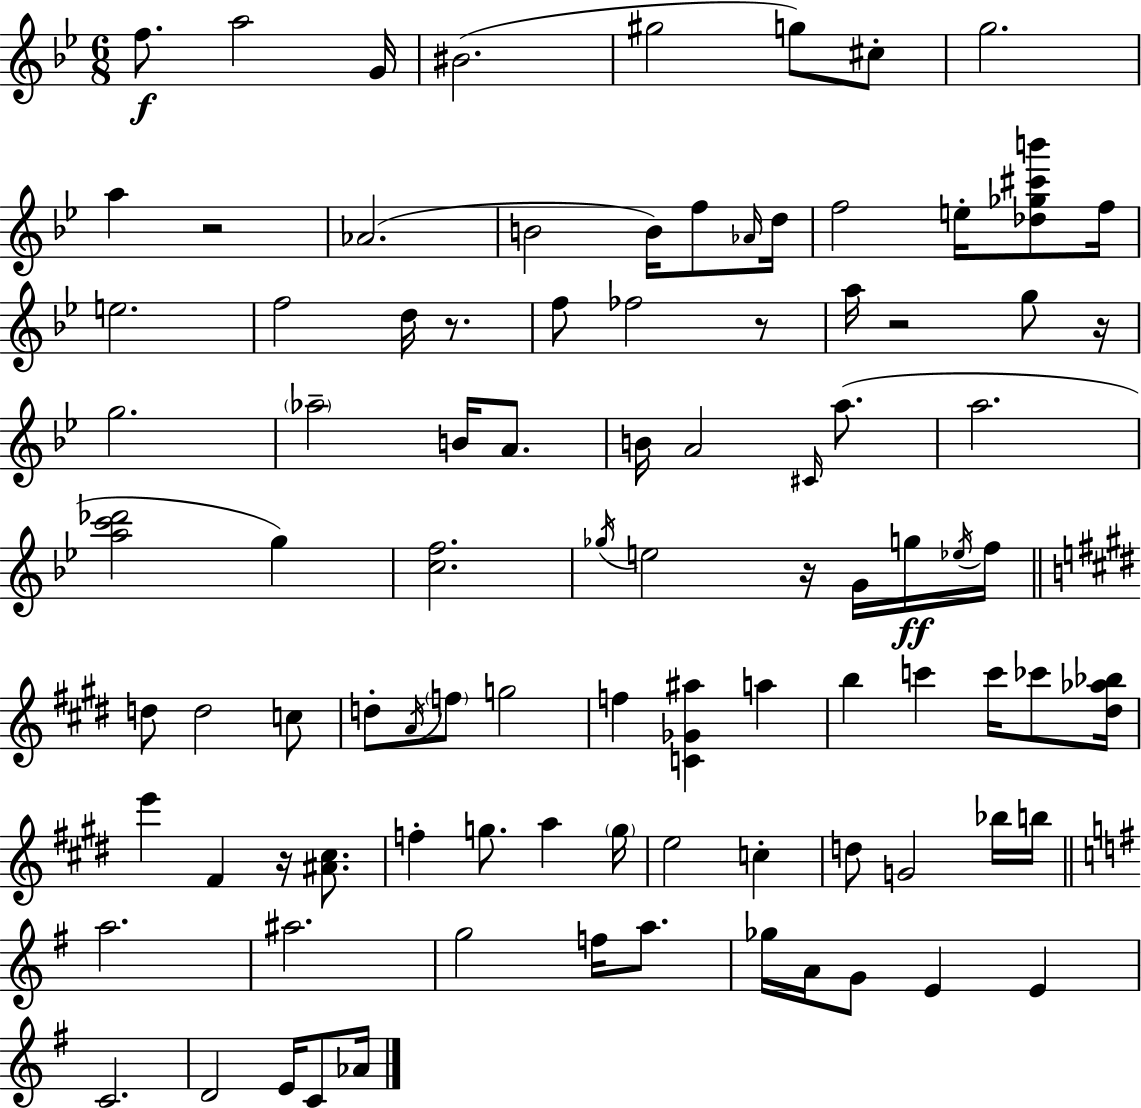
F5/e. A5/h G4/s B#4/h. G#5/h G5/e C#5/e G5/h. A5/q R/h Ab4/h. B4/h B4/s F5/e {Ab4/s} D5/s F5/h E5/s [Db5,Gb5,C#6,B6]/e F5/s E5/h. F5/h D5/s R/e. F5/e Fb5/h R/e A5/s R/h G5/e R/s G5/h. Ab5/h B4/s A4/e. B4/s A4/h {C#4/s} A5/e. A5/h. [A5,C6,Db6]/h G5/q [C5,F5]/h. {Gb5/s} E5/h R/s G4/s G5/s {Eb5/s} F5/s D5/e D5/h C5/e D5/e {A4/s} F5/e G5/h F5/q [C4,Gb4,A#5]/q A5/q B5/q C6/q C6/s Cb6/e [D#5,Ab5,Bb5]/s E6/q F#4/q R/s [A#4,C#5]/e. F5/q G5/e. A5/q G5/s E5/h C5/q D5/e G4/h Bb5/s B5/s A5/h. A#5/h. G5/h F5/s A5/e. Gb5/s A4/s G4/e E4/q E4/q C4/h. D4/h E4/s C4/e Ab4/s